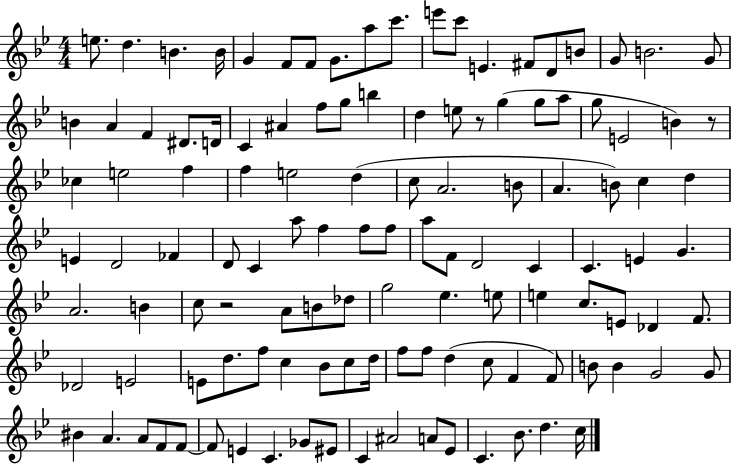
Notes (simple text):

E5/e. D5/q. B4/q. B4/s G4/q F4/e F4/e G4/e. A5/e C6/e. E6/e C6/e E4/q. F#4/e D4/e B4/e G4/e B4/h. G4/e B4/q A4/q F4/q D#4/e. D4/s C4/q A#4/q F5/e G5/e B5/q D5/q E5/e R/e G5/q G5/e A5/e G5/e E4/h B4/q R/e Cb5/q E5/h F5/q F5/q E5/h D5/q C5/e A4/h. B4/e A4/q. B4/e C5/q D5/q E4/q D4/h Fb4/q D4/e C4/q A5/e F5/q F5/e F5/e A5/e F4/e D4/h C4/q C4/q. E4/q G4/q. A4/h. B4/q C5/e R/h A4/e B4/e Db5/e G5/h Eb5/q. E5/e E5/q C5/e. E4/e Db4/q F4/e. Db4/h E4/h E4/e D5/e. F5/e C5/q Bb4/e C5/e D5/s F5/e F5/e D5/q C5/e F4/q F4/e B4/e B4/q G4/h G4/e B#4/q A4/q. A4/e F4/e F4/e F4/e E4/q C4/q. Gb4/e E#4/e C4/q A#4/h A4/e Eb4/e C4/q. Bb4/e. D5/q. C5/s